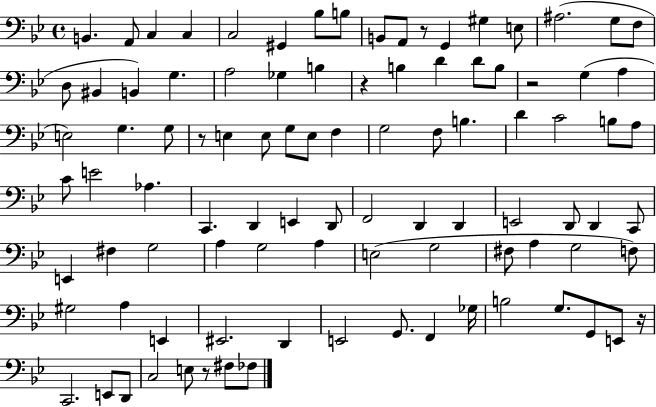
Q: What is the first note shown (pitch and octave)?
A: B2